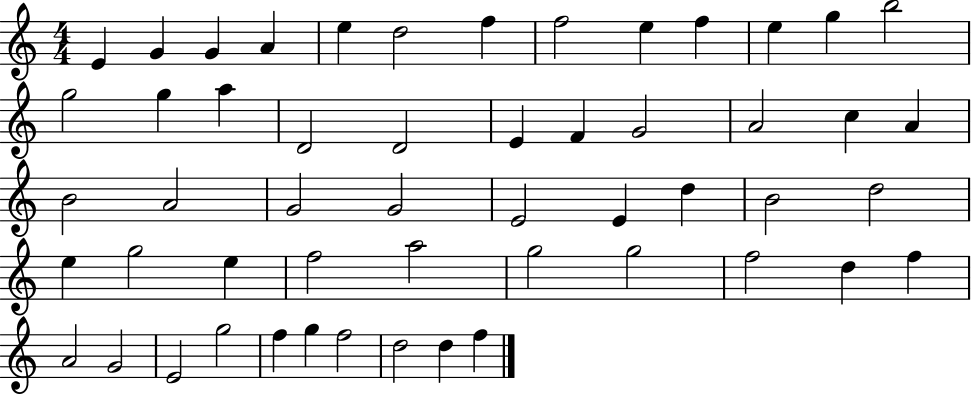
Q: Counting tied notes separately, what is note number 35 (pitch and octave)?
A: G5